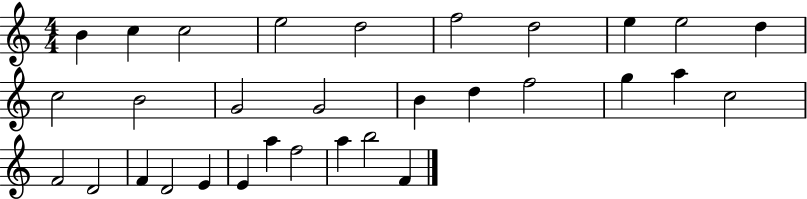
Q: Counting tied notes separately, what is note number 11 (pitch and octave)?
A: C5